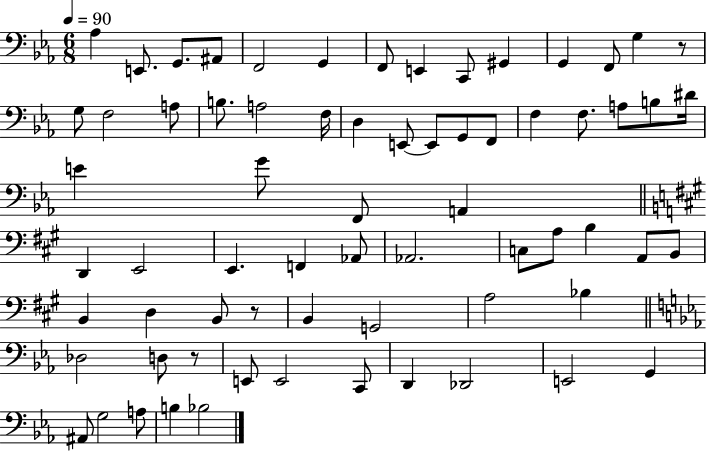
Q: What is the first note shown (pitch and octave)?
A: Ab3